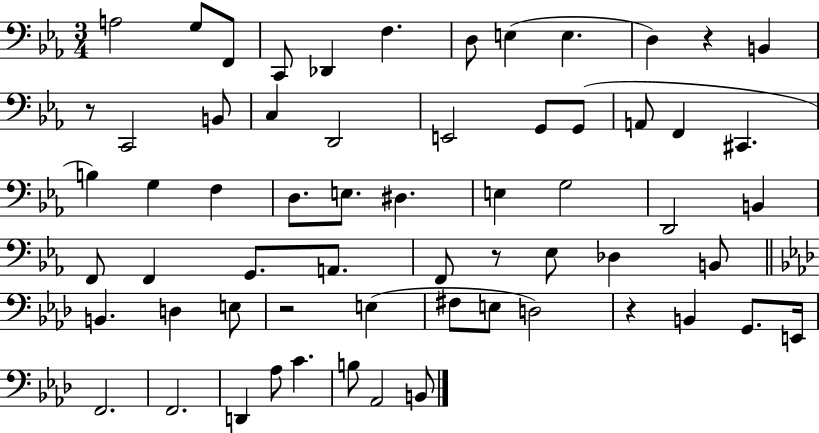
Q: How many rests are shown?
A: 5